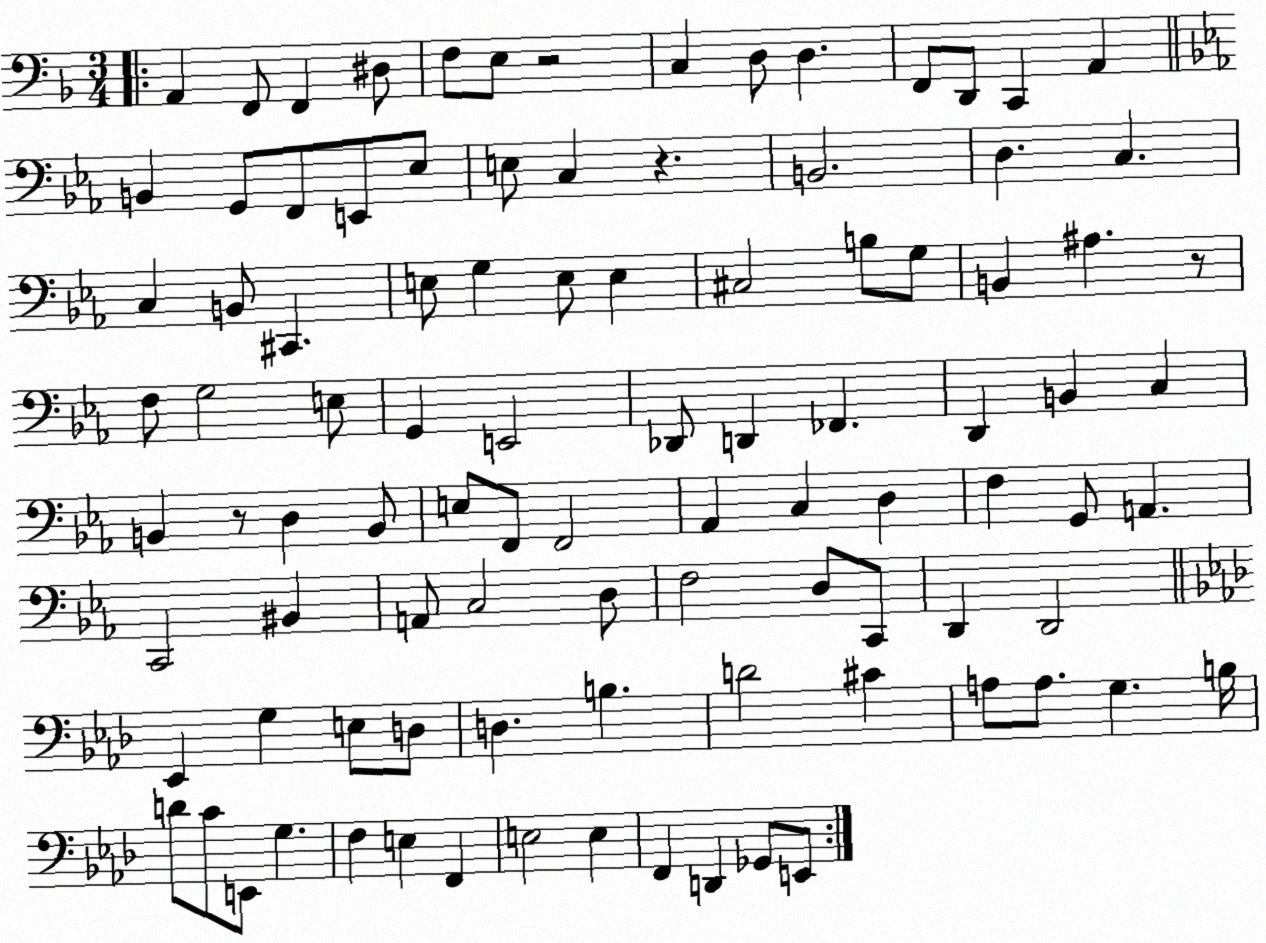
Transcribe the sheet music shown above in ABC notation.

X:1
T:
M:3/4
L:1/8
K:F clef=bass
|: A,,2 F,, F,,2 ^D, | F, E, z4 | C,2 D, D,3 | F,, D,, C,,2 A,,2 ||
K:Cm clef=bass
=B,,2 G,, F,, =E,, _E, | =E, C,2 z3 | =B,,6 | D,3 C,3 |
C,2 =B,, ^C,,3 | =E, G,2 =E, =E,2 | ^C,4 =B, G, | =B,,2 ^A,3 z |
F, G,4 =E, | G,,2 =E,,4 | _D,, =D,,2 _F,,3 | D,,2 =B,,2 C,2 |
=B,,2 z D,2 =B,, | =E, F,, F,,4 | A,,2 C,2 D,2 | F,2 G,, =A,,3 |
C,,4 ^B,,2 | =A,, C,4 D, | F,4 D, C,, | D,,2 D,,4 ||
K:Fm clef=bass
E,,2 G,2 =E, =D, | =D,3 =B,3 | =D4 ^C2 | =A, =A,3/2 G,3 =B,/2 |
=D C =E,, G,3 | F,2 =E,2 F,,2 | =E,4 =E,2 | F,,2 =D,,2 _G,, =E,, :|